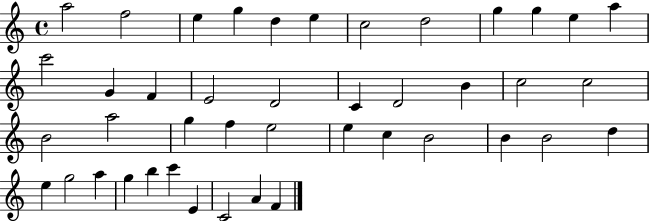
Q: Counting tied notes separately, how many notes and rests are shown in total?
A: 43